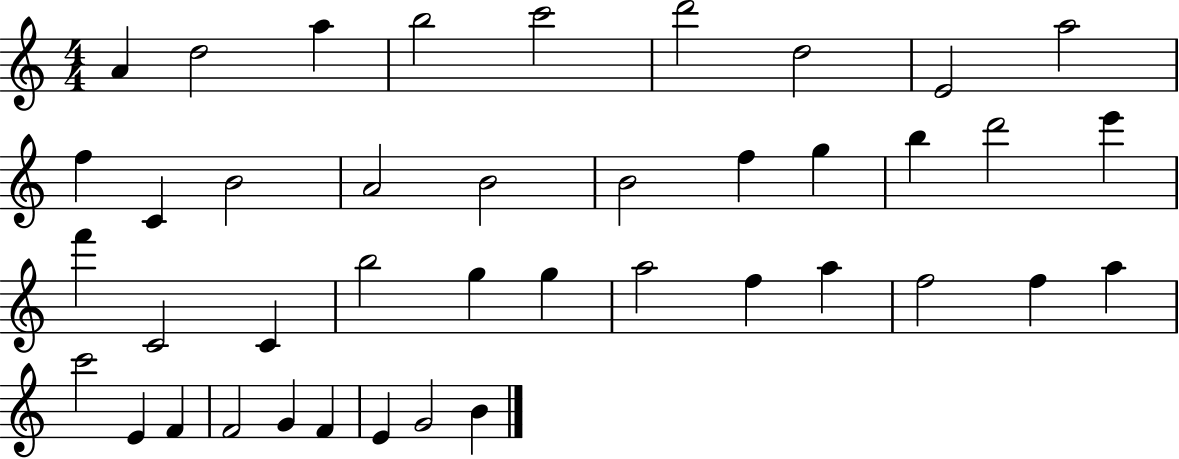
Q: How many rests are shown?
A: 0